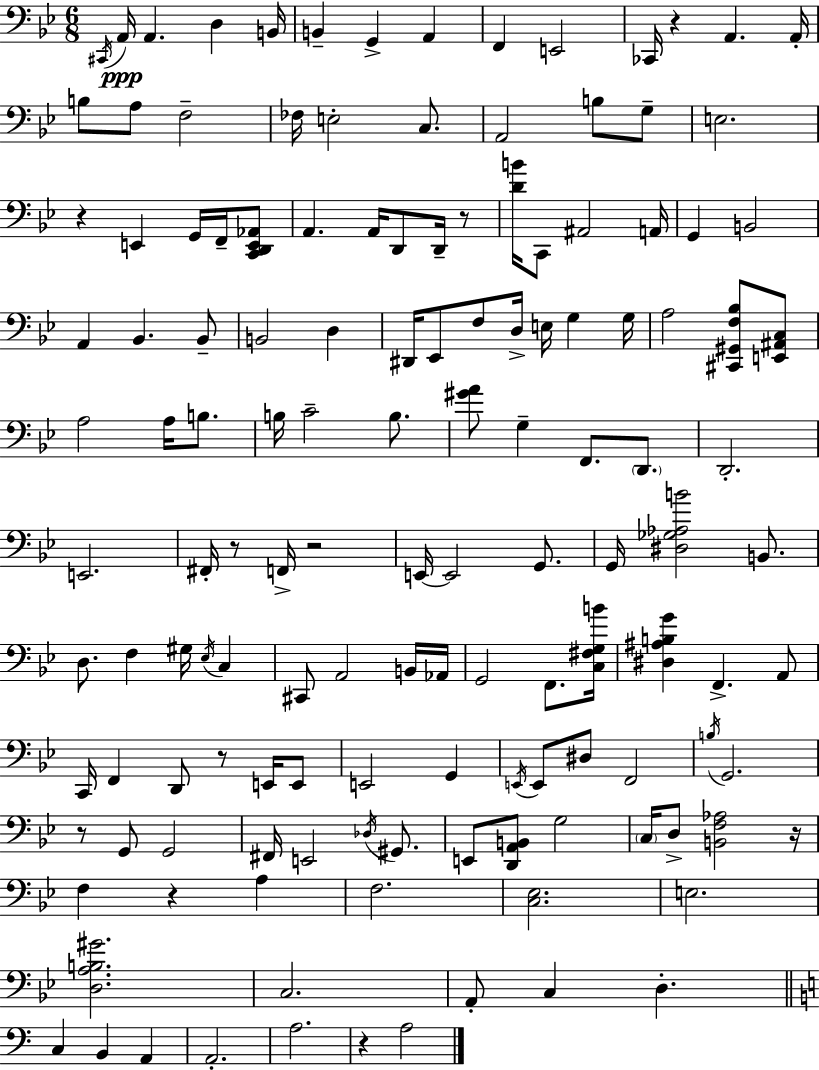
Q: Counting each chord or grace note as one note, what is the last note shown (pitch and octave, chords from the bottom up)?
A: A3